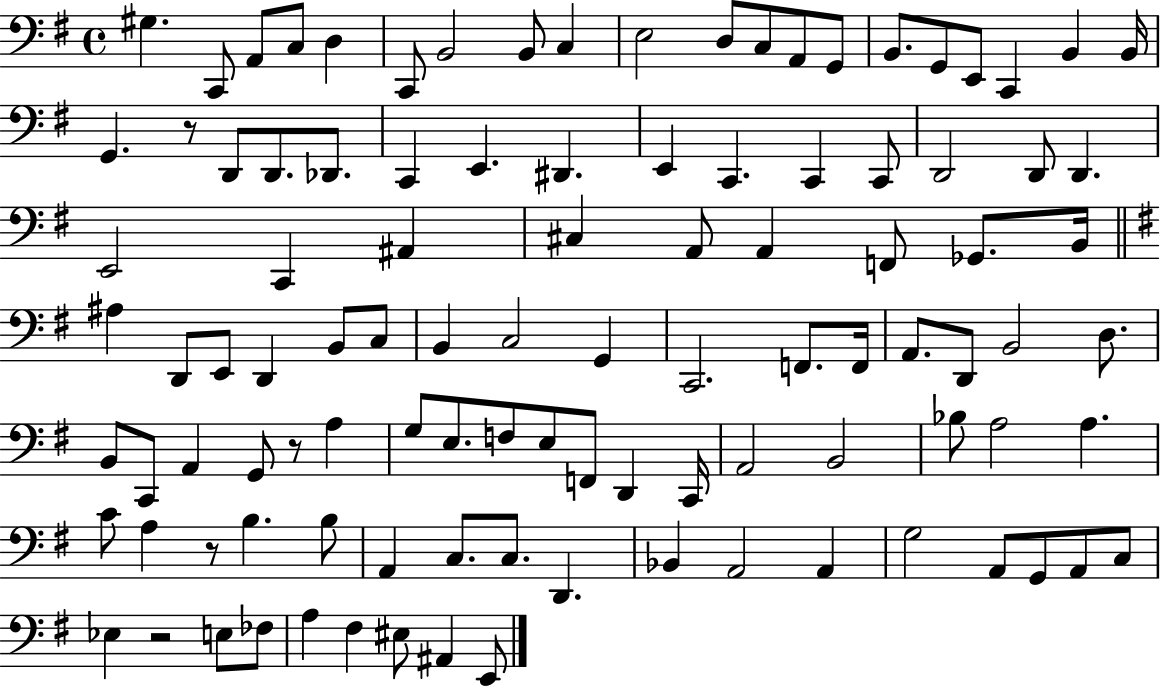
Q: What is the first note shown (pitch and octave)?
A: G#3